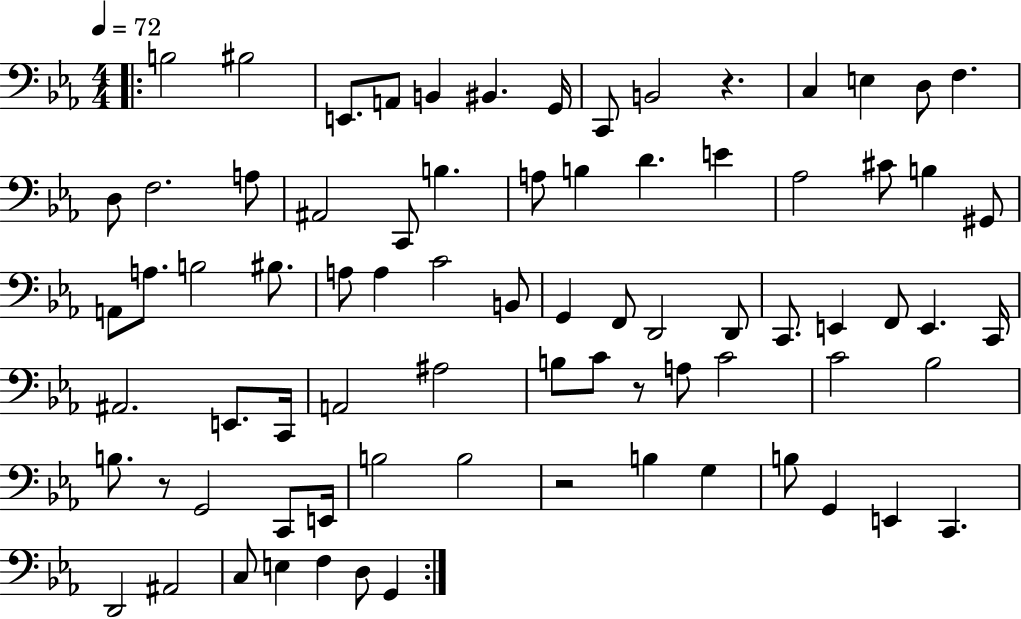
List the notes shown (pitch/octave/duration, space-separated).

B3/h B#3/h E2/e. A2/e B2/q B#2/q. G2/s C2/e B2/h R/q. C3/q E3/q D3/e F3/q. D3/e F3/h. A3/e A#2/h C2/e B3/q. A3/e B3/q D4/q. E4/q Ab3/h C#4/e B3/q G#2/e A2/e A3/e. B3/h B#3/e. A3/e A3/q C4/h B2/e G2/q F2/e D2/h D2/e C2/e. E2/q F2/e E2/q. C2/s A#2/h. E2/e. C2/s A2/h A#3/h B3/e C4/e R/e A3/e C4/h C4/h Bb3/h B3/e. R/e G2/h C2/e E2/s B3/h B3/h R/h B3/q G3/q B3/e G2/q E2/q C2/q. D2/h A#2/h C3/e E3/q F3/q D3/e G2/q